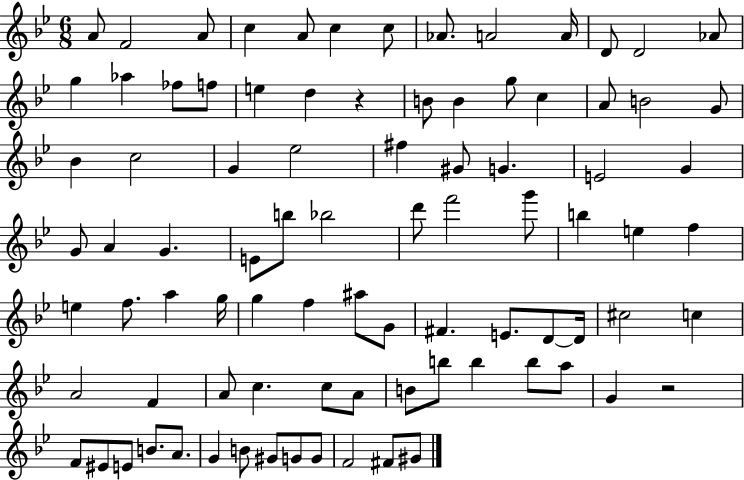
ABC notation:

X:1
T:
M:6/8
L:1/8
K:Bb
A F4 A | c2 A c2 c | _A3/2 =A4 =A/2 | D D4 _A |
g2 _a2 _f =f | =e2 d2 z2 | =B =B2 g c2 | A =B4 G |
B2 c4 | G2 e4 | ^f2 ^G =G3 | =E4 G2 |
G A2 G3 | =E =b _b4 | d' f'4 g' | =b2 =e2 f2 |
=e2 f3/2 a2 g/2 | g2 f2 ^a G | ^F3 =E3/2 D- D/2 | ^c4 =c2 |
A4 F2 | A c3 c A | =B =b =b2 =b a | G2 z4 |
F ^E =E =B3/2 A3/2 | G2 =B ^G =G =G | F4 ^F ^G |]